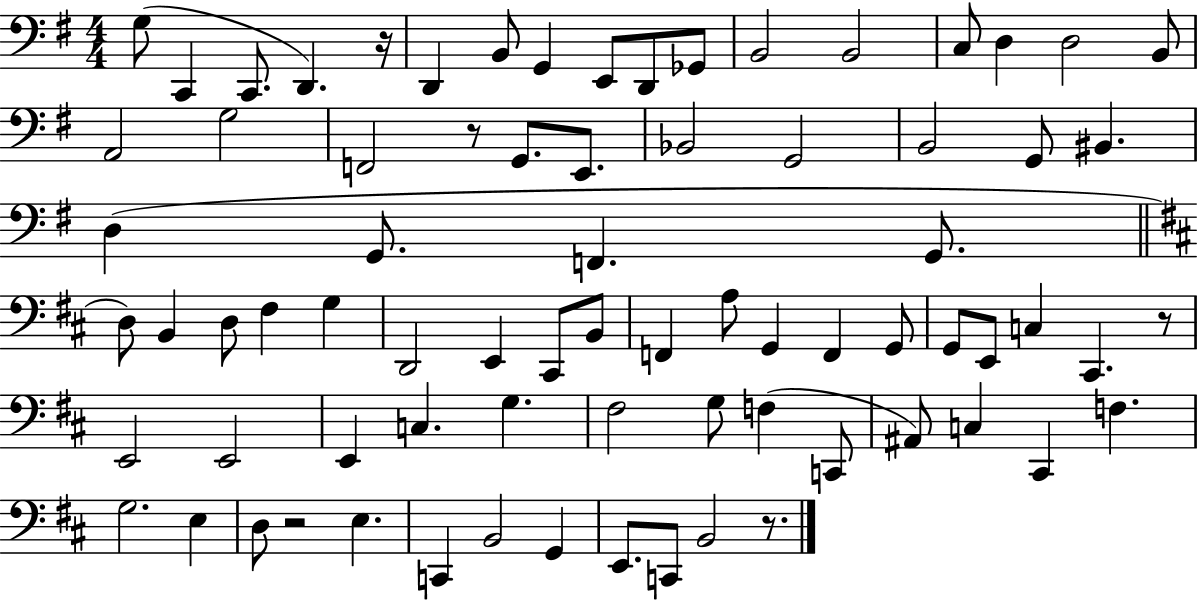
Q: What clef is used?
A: bass